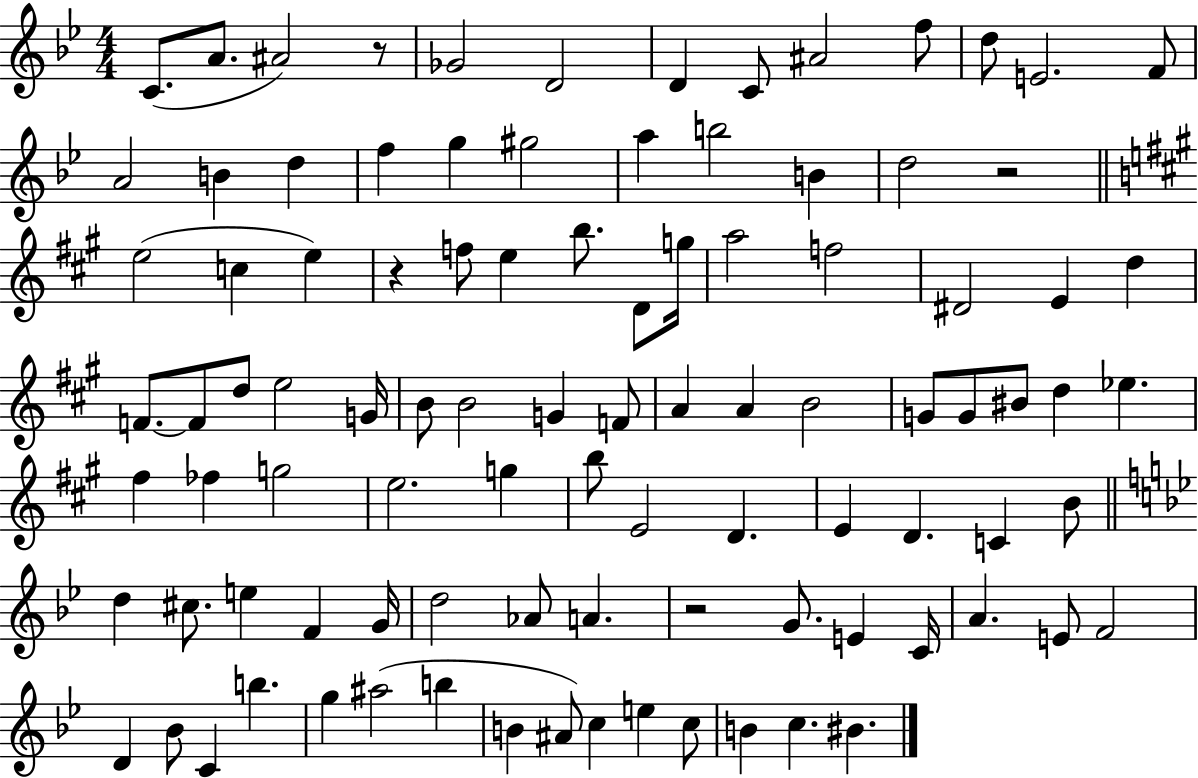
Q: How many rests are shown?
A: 4